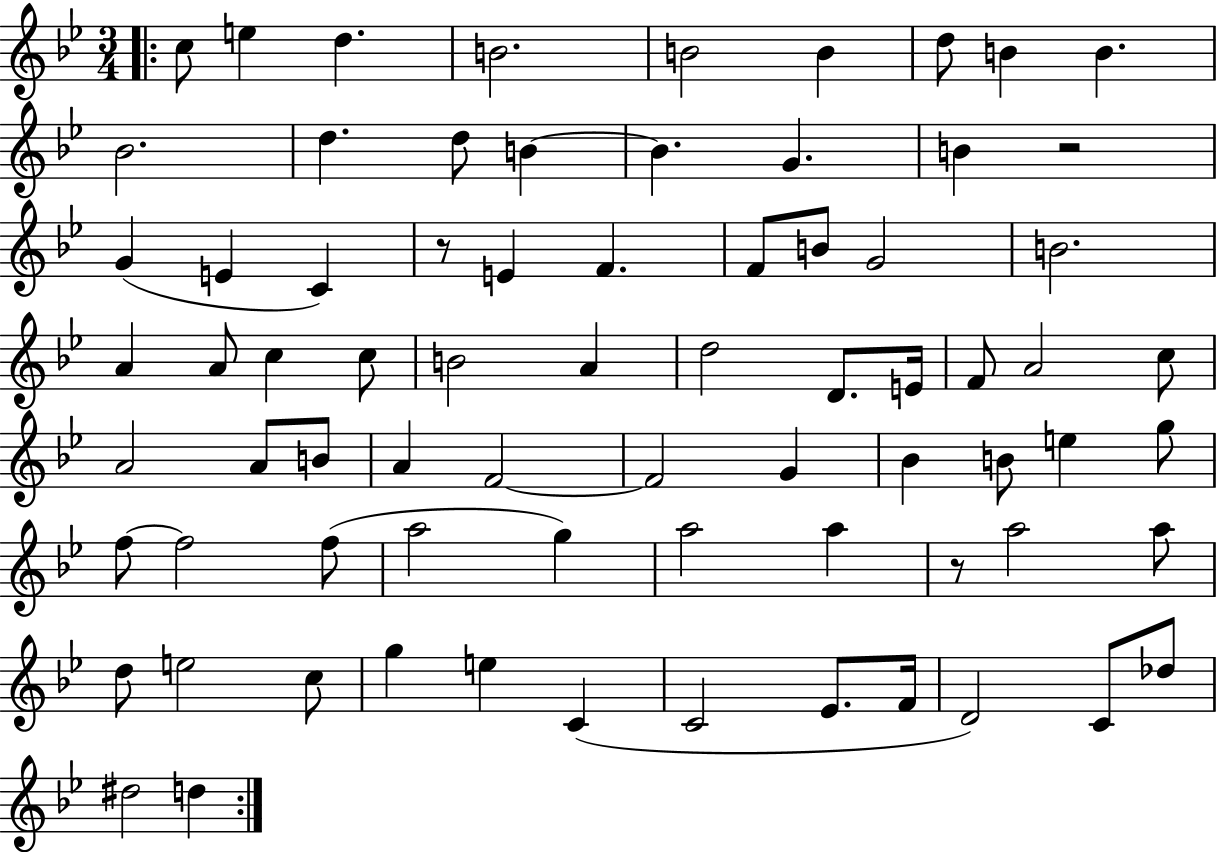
{
  \clef treble
  \numericTimeSignature
  \time 3/4
  \key bes \major
  \repeat volta 2 { \bar ".|:" c''8 e''4 d''4. | b'2. | b'2 b'4 | d''8 b'4 b'4. | \break bes'2. | d''4. d''8 b'4~ | b'4. g'4. | b'4 r2 | \break g'4( e'4 c'4) | r8 e'4 f'4. | f'8 b'8 g'2 | b'2. | \break a'4 a'8 c''4 c''8 | b'2 a'4 | d''2 d'8. e'16 | f'8 a'2 c''8 | \break a'2 a'8 b'8 | a'4 f'2~ | f'2 g'4 | bes'4 b'8 e''4 g''8 | \break f''8~ f''2 f''8( | a''2 g''4) | a''2 a''4 | r8 a''2 a''8 | \break d''8 e''2 c''8 | g''4 e''4 c'4( | c'2 ees'8. f'16 | d'2) c'8 des''8 | \break dis''2 d''4 | }
}